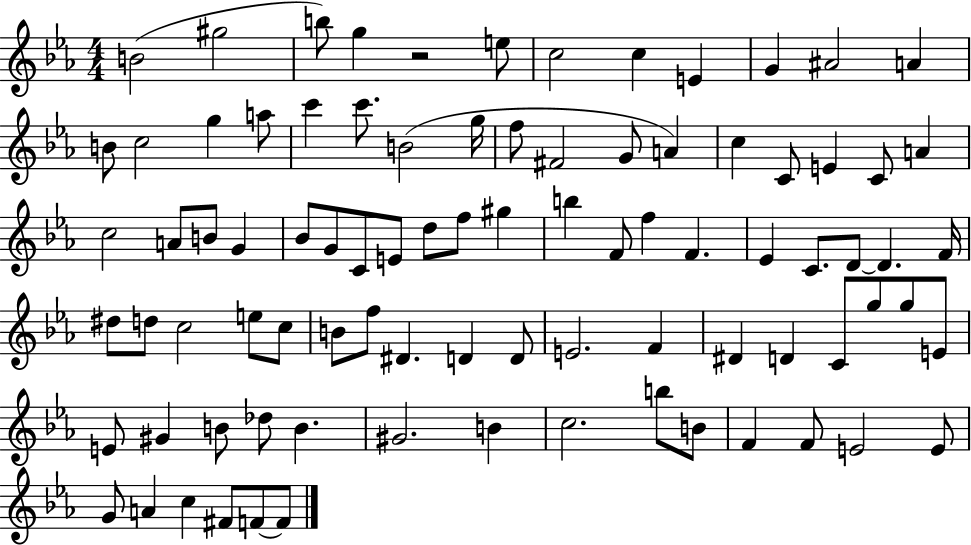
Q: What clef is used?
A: treble